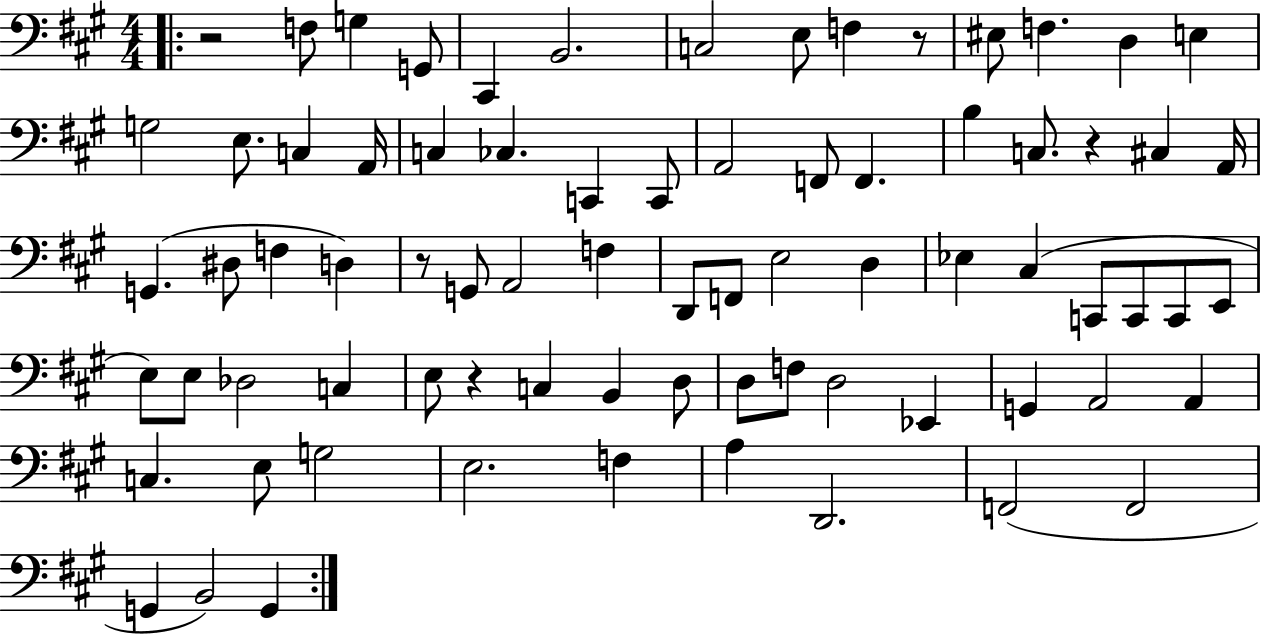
X:1
T:
M:4/4
L:1/8
K:A clef=bass
|: z4 =F, =G,2 =G,, | C,,2 B,,6 | =C,4 E, =F,2 z | ^E, =F,3 D,2 =E,2 |
=G,4 E,3/2 =C,2 A,,/2 | =C,2 _C,3 =C,,2 =C,, | A,,4 =F,, =F,,3 | B,2 =C,3/2 z2 ^C,2 A,,/2 |
(=G,,3 ^D, =F,2 =D,2) | z =G,, A,,4 =F,2 | D,, =F,, E,4 D,2 | _E,2 (C,2 =C,, =C,, =C,, =E,, |
E,) E, _D,4 =C,2 | E, z2 =C,2 B,,2 D, | D, =F, D,4 _E,,2 | =G,,2 A,,4 A,,2 |
=C,3 E, =G,4 | E,6 =F,2 | A,2 D,,6 | (=F,,4 =F,,4 |
=G,,2 B,,4) =G,,2 :|